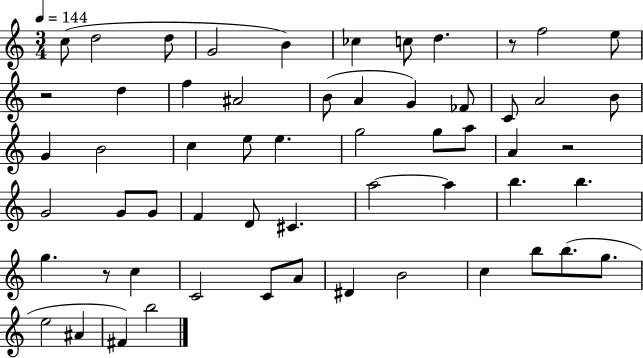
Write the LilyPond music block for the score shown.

{
  \clef treble
  \numericTimeSignature
  \time 3/4
  \key c \major
  \tempo 4 = 144
  c''8( d''2 d''8 | g'2 b'4) | ces''4 c''8 d''4. | r8 f''2 e''8 | \break r2 d''4 | f''4 ais'2 | b'8( a'4 g'4) fes'8 | c'8 a'2 b'8 | \break g'4 b'2 | c''4 e''8 e''4. | g''2 g''8 a''8 | a'4 r2 | \break g'2 g'8 g'8 | f'4 d'8 cis'4. | a''2~ a''4 | b''4. b''4. | \break g''4. r8 c''4 | c'2 c'8 a'8 | dis'4 b'2 | c''4 b''8 b''8.( g''8. | \break e''2 ais'4 | fis'4) b''2 | \bar "|."
}